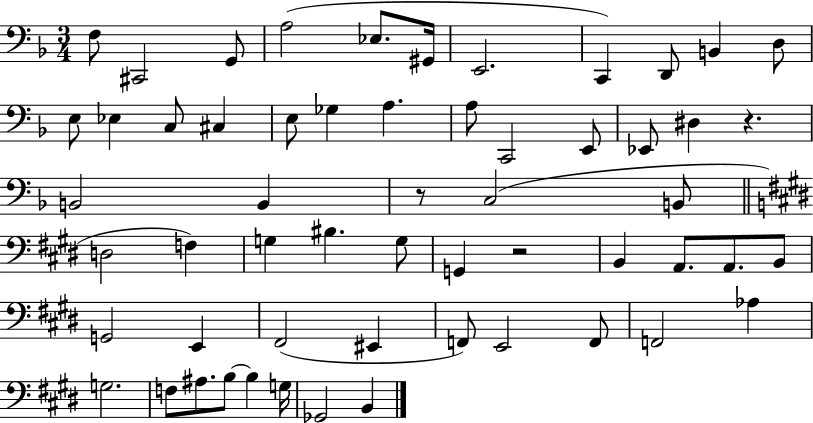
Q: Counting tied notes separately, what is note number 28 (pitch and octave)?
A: D3